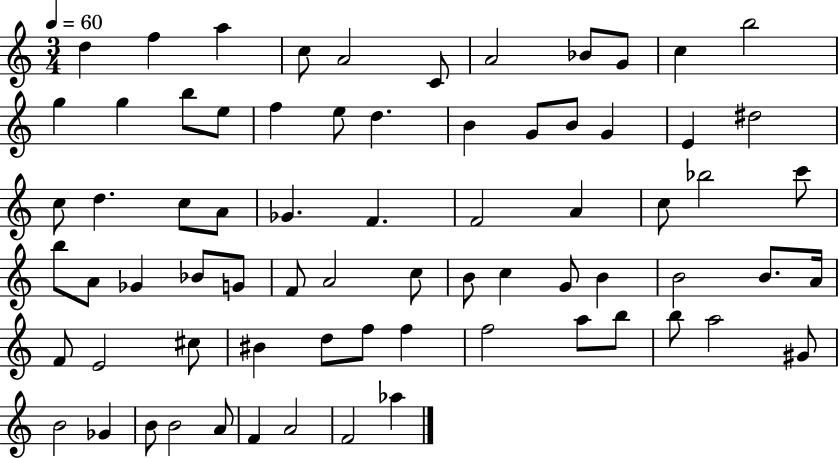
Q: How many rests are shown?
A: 0